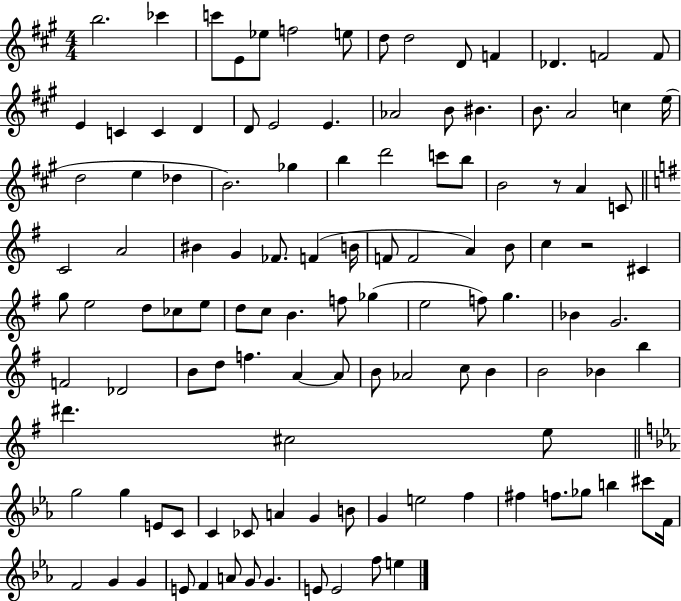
B5/h. Cb6/q C6/e E4/e Eb5/e F5/h E5/e D5/e D5/h D4/e F4/q Db4/q. F4/h F4/e E4/q C4/q C4/q D4/q D4/e E4/h E4/q. Ab4/h B4/e B#4/q. B4/e. A4/h C5/q E5/s D5/h E5/q Db5/q B4/h. Gb5/q B5/q D6/h C6/e B5/e B4/h R/e A4/q C4/e C4/h A4/h B#4/q G4/q Fb4/e. F4/q B4/s F4/e F4/h A4/q B4/e C5/q R/h C#4/q G5/e E5/h D5/e Cb5/e E5/e D5/e C5/e B4/q. F5/e Gb5/q E5/h F5/e G5/q. Bb4/q G4/h. F4/h Db4/h B4/e D5/e F5/q. A4/q A4/e B4/e Ab4/h C5/e B4/q B4/h Bb4/q B5/q D#6/q. C#5/h E5/e G5/h G5/q E4/e C4/e C4/q Cb4/e A4/q G4/q B4/e G4/q E5/h F5/q F#5/q F5/e. Gb5/e B5/q C#6/e F4/s F4/h G4/q G4/q E4/e F4/q A4/e G4/e G4/q. E4/e E4/h F5/e E5/q